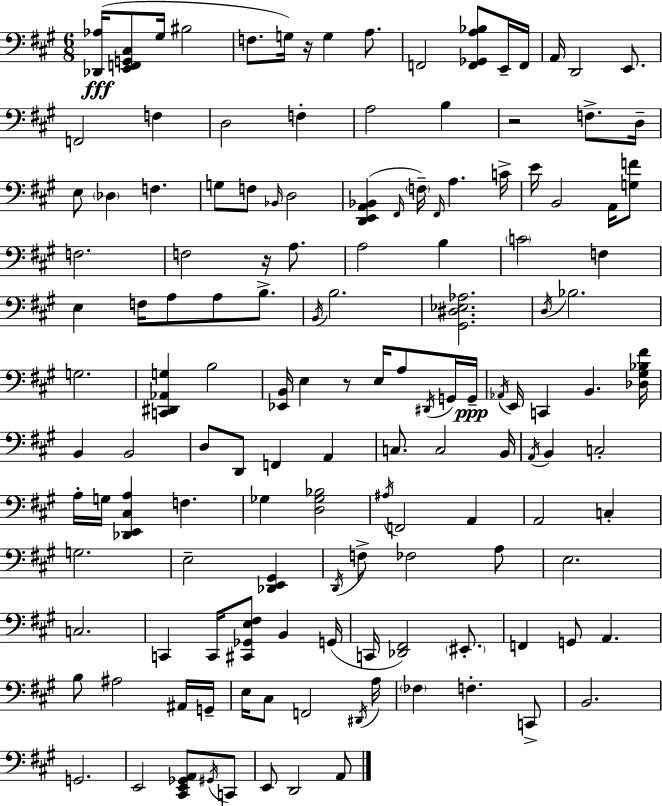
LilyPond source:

{
  \clef bass
  \numericTimeSignature
  \time 6/8
  \key a \major
  <des, aes>16(\fff <e, f, g, cis>8 gis16 bis2 | f8. g16) r16 g4 a8. | f,2 <f, ges, a bes>8 e,16-- f,16 | a,16 d,2 e,8. | \break f,2 f4 | d2 f4-. | a2 b4 | r2 f8.-> d16-- | \break e8 \parenthesize des4 f4. | g8 f8 \grace { bes,16 } d2 | <d, e, a, bes,>4( \grace { fis,16 } \parenthesize f16--) \grace { fis,16 } a4. c'16-> | e'16 b,2 a,16 <g f'>8 | \break f2. | f2 r16 a8. | a2 b4 | \parenthesize c'2 f4 | \break e4 f16 a8 a8 b8.-> | \acciaccatura { b,16 } b2. | <gis, dis ees aes>2. | \acciaccatura { d16 } bes2. | \break g2. | <c, dis, aes, g>4 b2 | <ees, b,>16 e4 r8 e16 a8 \acciaccatura { dis,16 } g,16 g,16--\ppp | \acciaccatura { aes,16 } e,16 c,4 b,4. <des gis bes fis'>16 | \break b,4 b,2 | d8 d,8 f,4 a,4 | c8. c2 b,16 | \acciaccatura { a,16 } b,4 c2-. | \break a16-. g16 <des, e, cis a>4 f4. | ges4 <d ges bes>2 | \acciaccatura { ais16 } f,2 a,4 | a,2 c4-. | \break g2. | e2-- <des, e, gis,>4 | \acciaccatura { d,16 } f8-> fes2 a8 | e2. | \break c2. | c,4 c,16 <cis, ges, e fis>8 b,4 g,16( | c,16 <des, fis,>2) \parenthesize eis,8.-. | f,4 g,8 a,4. | \break b8 ais2 ais,16 g,16-- | e16 cis8 f,2 \acciaccatura { dis,16 } a16 | \parenthesize fes4 f4.-. c,8-> | b,2. | \break g,2. | e,2 <cis, e, ges, a,>8 \acciaccatura { gis,16 } c,8 | e,8 d,2 a,8 | \bar "|."
}